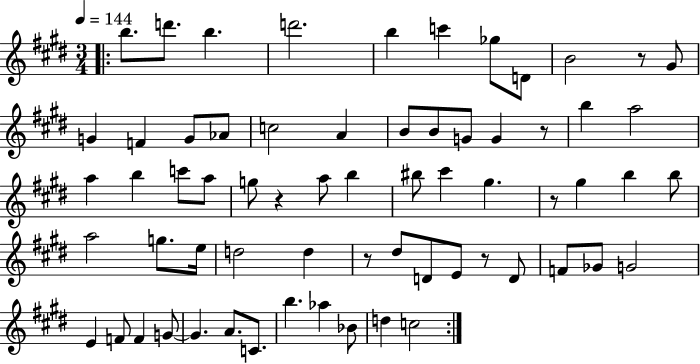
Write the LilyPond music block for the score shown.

{
  \clef treble
  \numericTimeSignature
  \time 3/4
  \key e \major
  \tempo 4 = 144
  \repeat volta 2 { \bar ".|:" b''8. d'''8. b''4. | d'''2. | b''4 c'''4 ges''8 d'8 | b'2 r8 gis'8 | \break g'4 f'4 g'8 aes'8 | c''2 a'4 | b'8 b'8 g'8 g'4 r8 | b''4 a''2 | \break a''4 b''4 c'''8 a''8 | g''8 r4 a''8 b''4 | bis''8 cis'''4 gis''4. | r8 gis''4 b''4 b''8 | \break a''2 g''8. e''16 | d''2 d''4 | r8 dis''8 d'8 e'8 r8 d'8 | f'8 ges'8 g'2 | \break e'4 f'8 f'4 g'8~ | g'4. a'8. c'8. | b''4. aes''4 bes'8 | d''4 c''2 | \break }
}